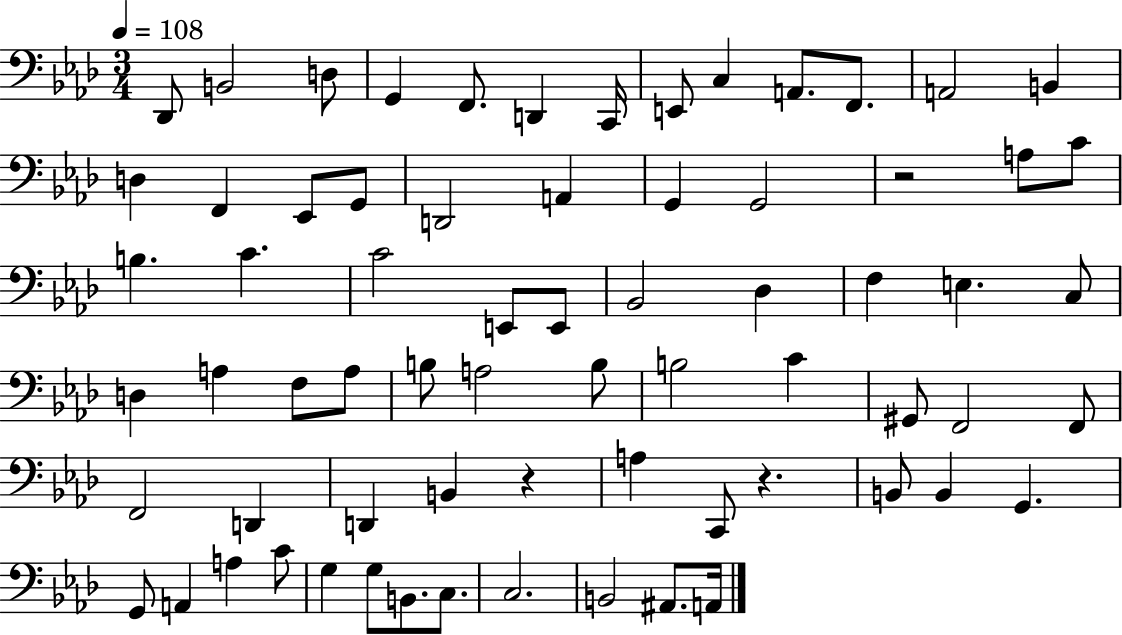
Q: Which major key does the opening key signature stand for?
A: Ab major